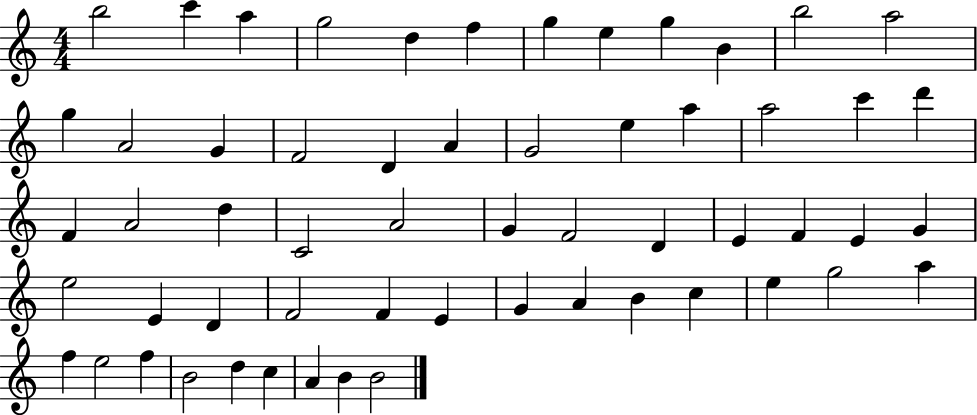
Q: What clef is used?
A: treble